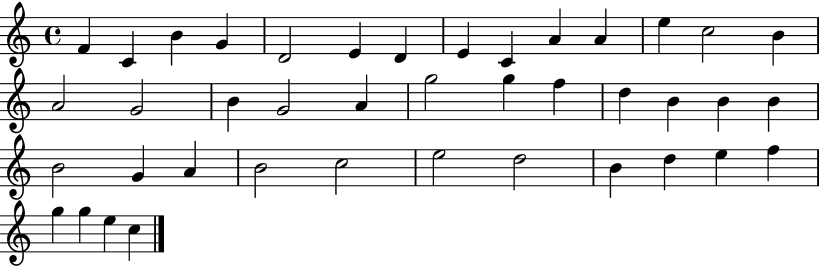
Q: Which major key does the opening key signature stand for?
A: C major